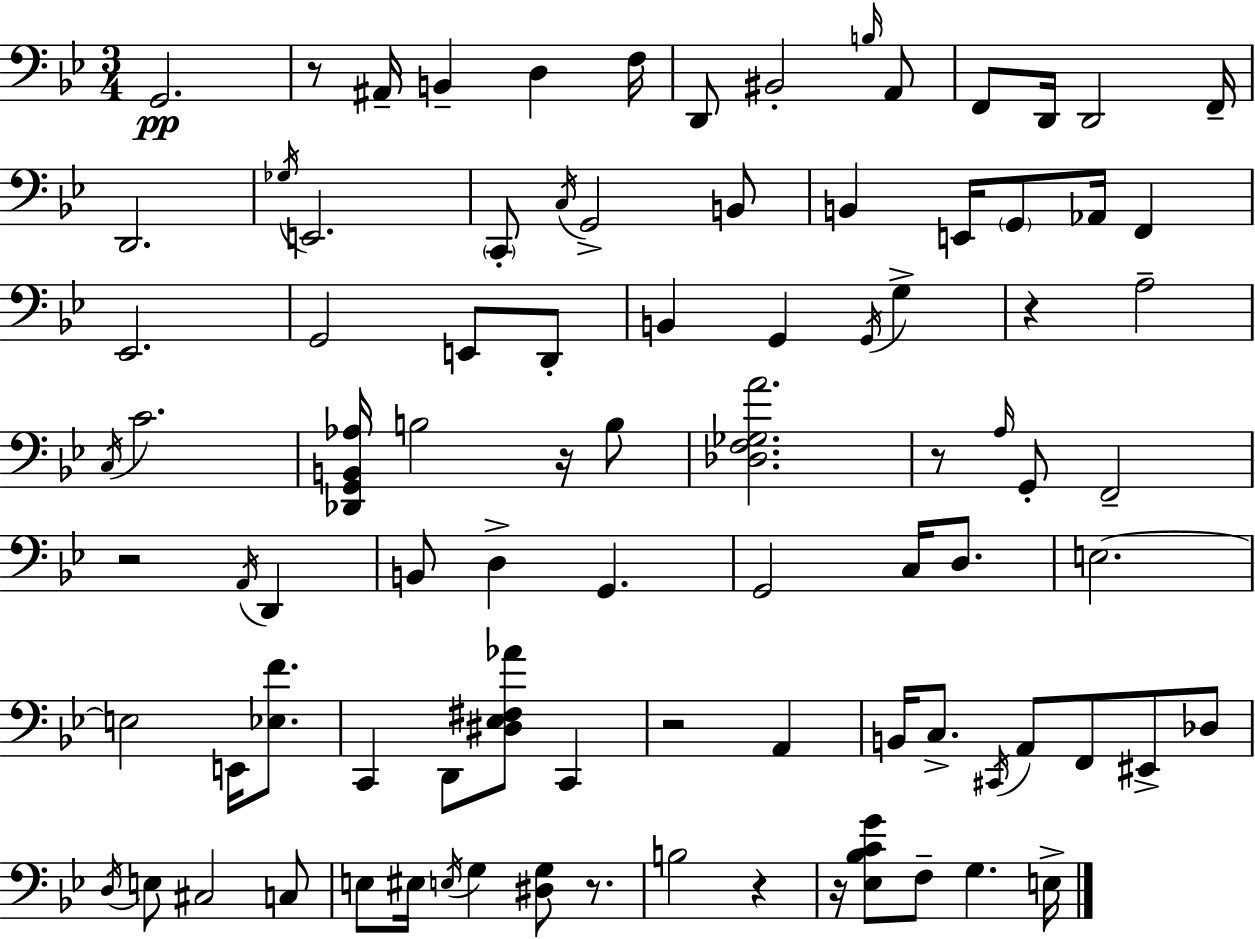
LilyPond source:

{
  \clef bass
  \numericTimeSignature
  \time 3/4
  \key bes \major
  g,2.\pp | r8 ais,16-- b,4-- d4 f16 | d,8 bis,2-. \grace { b16 } a,8 | f,8 d,16 d,2 f,16-- | \break d,2. | \acciaccatura { ges16 } e,2. | \parenthesize c,8-. \acciaccatura { c16 } g,2-> b,8 | b,4 e,16 \parenthesize g,8 aes,16 f,4 | \break ees,2. | g,2 e,8 d,8-. | b,4 g,4 \acciaccatura { g,16 } g4-> | r4 a2-- | \break \acciaccatura { c16 } c'2. | <des, g, b, aes>16 b2 r16 b8 | <des f ges a'>2. | r8 \grace { a16 } g,8-. f,2-- | \break r2 \acciaccatura { a,16 } d,4 | b,8 d4-> g,4. | g,2 c16 d8. | e2.~ | \break e2 e,16 <ees f'>8. | c,4 d,8 <dis ees fis aes'>8 c,4 | r2 a,4 | b,16 c8.-> \acciaccatura { cis,16 } a,8 f,8 eis,8-> des8 | \break \acciaccatura { d16 } e8 cis2 c8 | e8 eis16 \acciaccatura { e16 } g4 <dis g>8 r8. | b2 r4 | r16 <ees bes c' g'>8 f8-- g4. e16-> | \break \bar "|."
}